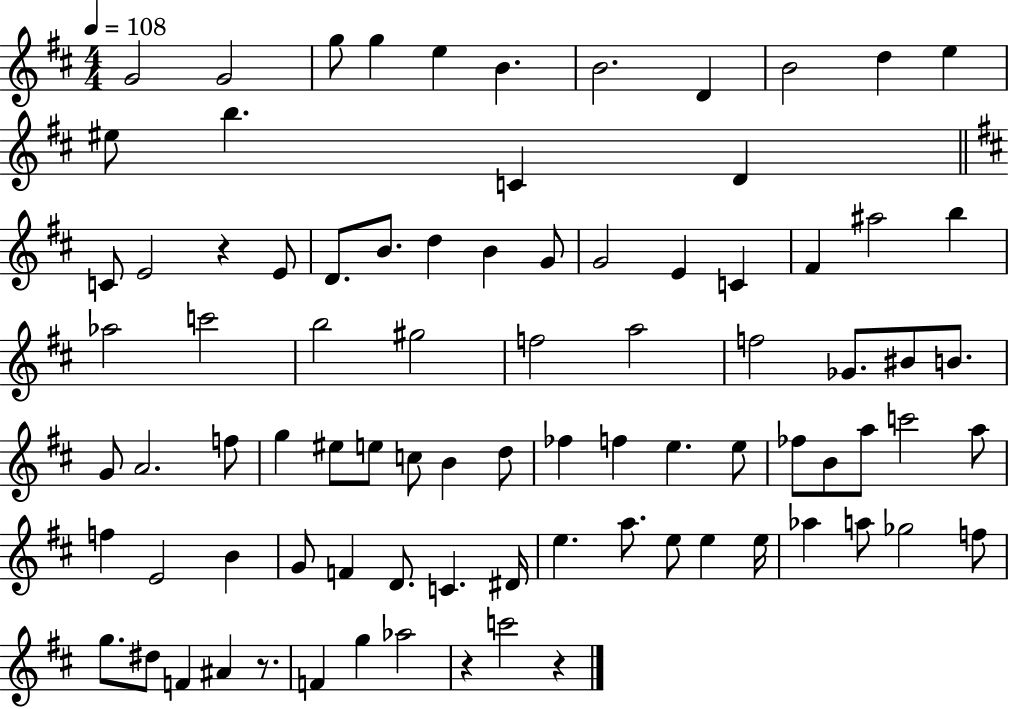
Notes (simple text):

G4/h G4/h G5/e G5/q E5/q B4/q. B4/h. D4/q B4/h D5/q E5/q E#5/e B5/q. C4/q D4/q C4/e E4/h R/q E4/e D4/e. B4/e. D5/q B4/q G4/e G4/h E4/q C4/q F#4/q A#5/h B5/q Ab5/h C6/h B5/h G#5/h F5/h A5/h F5/h Gb4/e. B#4/e B4/e. G4/e A4/h. F5/e G5/q E#5/e E5/e C5/e B4/q D5/e Fb5/q F5/q E5/q. E5/e Fb5/e B4/e A5/e C6/h A5/e F5/q E4/h B4/q G4/e F4/q D4/e. C4/q. D#4/s E5/q. A5/e. E5/e E5/q E5/s Ab5/q A5/e Gb5/h F5/e G5/e. D#5/e F4/q A#4/q R/e. F4/q G5/q Ab5/h R/q C6/h R/q